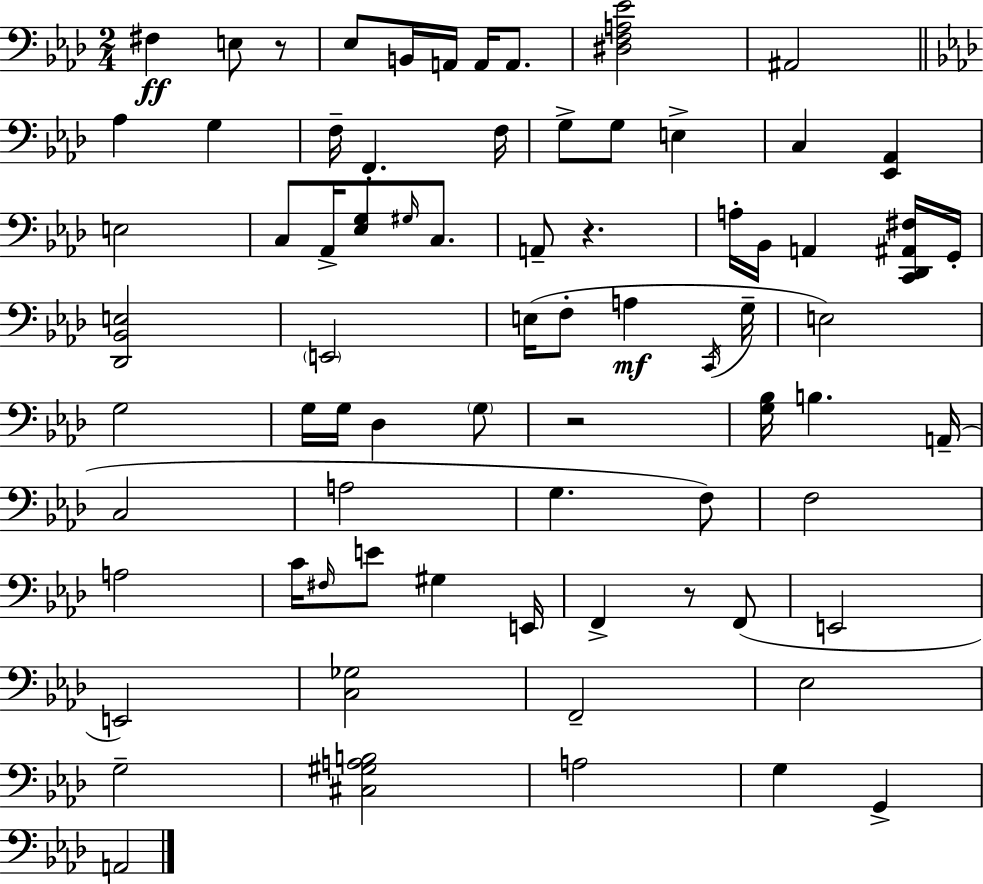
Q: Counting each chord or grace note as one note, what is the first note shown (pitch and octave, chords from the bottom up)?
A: F#3